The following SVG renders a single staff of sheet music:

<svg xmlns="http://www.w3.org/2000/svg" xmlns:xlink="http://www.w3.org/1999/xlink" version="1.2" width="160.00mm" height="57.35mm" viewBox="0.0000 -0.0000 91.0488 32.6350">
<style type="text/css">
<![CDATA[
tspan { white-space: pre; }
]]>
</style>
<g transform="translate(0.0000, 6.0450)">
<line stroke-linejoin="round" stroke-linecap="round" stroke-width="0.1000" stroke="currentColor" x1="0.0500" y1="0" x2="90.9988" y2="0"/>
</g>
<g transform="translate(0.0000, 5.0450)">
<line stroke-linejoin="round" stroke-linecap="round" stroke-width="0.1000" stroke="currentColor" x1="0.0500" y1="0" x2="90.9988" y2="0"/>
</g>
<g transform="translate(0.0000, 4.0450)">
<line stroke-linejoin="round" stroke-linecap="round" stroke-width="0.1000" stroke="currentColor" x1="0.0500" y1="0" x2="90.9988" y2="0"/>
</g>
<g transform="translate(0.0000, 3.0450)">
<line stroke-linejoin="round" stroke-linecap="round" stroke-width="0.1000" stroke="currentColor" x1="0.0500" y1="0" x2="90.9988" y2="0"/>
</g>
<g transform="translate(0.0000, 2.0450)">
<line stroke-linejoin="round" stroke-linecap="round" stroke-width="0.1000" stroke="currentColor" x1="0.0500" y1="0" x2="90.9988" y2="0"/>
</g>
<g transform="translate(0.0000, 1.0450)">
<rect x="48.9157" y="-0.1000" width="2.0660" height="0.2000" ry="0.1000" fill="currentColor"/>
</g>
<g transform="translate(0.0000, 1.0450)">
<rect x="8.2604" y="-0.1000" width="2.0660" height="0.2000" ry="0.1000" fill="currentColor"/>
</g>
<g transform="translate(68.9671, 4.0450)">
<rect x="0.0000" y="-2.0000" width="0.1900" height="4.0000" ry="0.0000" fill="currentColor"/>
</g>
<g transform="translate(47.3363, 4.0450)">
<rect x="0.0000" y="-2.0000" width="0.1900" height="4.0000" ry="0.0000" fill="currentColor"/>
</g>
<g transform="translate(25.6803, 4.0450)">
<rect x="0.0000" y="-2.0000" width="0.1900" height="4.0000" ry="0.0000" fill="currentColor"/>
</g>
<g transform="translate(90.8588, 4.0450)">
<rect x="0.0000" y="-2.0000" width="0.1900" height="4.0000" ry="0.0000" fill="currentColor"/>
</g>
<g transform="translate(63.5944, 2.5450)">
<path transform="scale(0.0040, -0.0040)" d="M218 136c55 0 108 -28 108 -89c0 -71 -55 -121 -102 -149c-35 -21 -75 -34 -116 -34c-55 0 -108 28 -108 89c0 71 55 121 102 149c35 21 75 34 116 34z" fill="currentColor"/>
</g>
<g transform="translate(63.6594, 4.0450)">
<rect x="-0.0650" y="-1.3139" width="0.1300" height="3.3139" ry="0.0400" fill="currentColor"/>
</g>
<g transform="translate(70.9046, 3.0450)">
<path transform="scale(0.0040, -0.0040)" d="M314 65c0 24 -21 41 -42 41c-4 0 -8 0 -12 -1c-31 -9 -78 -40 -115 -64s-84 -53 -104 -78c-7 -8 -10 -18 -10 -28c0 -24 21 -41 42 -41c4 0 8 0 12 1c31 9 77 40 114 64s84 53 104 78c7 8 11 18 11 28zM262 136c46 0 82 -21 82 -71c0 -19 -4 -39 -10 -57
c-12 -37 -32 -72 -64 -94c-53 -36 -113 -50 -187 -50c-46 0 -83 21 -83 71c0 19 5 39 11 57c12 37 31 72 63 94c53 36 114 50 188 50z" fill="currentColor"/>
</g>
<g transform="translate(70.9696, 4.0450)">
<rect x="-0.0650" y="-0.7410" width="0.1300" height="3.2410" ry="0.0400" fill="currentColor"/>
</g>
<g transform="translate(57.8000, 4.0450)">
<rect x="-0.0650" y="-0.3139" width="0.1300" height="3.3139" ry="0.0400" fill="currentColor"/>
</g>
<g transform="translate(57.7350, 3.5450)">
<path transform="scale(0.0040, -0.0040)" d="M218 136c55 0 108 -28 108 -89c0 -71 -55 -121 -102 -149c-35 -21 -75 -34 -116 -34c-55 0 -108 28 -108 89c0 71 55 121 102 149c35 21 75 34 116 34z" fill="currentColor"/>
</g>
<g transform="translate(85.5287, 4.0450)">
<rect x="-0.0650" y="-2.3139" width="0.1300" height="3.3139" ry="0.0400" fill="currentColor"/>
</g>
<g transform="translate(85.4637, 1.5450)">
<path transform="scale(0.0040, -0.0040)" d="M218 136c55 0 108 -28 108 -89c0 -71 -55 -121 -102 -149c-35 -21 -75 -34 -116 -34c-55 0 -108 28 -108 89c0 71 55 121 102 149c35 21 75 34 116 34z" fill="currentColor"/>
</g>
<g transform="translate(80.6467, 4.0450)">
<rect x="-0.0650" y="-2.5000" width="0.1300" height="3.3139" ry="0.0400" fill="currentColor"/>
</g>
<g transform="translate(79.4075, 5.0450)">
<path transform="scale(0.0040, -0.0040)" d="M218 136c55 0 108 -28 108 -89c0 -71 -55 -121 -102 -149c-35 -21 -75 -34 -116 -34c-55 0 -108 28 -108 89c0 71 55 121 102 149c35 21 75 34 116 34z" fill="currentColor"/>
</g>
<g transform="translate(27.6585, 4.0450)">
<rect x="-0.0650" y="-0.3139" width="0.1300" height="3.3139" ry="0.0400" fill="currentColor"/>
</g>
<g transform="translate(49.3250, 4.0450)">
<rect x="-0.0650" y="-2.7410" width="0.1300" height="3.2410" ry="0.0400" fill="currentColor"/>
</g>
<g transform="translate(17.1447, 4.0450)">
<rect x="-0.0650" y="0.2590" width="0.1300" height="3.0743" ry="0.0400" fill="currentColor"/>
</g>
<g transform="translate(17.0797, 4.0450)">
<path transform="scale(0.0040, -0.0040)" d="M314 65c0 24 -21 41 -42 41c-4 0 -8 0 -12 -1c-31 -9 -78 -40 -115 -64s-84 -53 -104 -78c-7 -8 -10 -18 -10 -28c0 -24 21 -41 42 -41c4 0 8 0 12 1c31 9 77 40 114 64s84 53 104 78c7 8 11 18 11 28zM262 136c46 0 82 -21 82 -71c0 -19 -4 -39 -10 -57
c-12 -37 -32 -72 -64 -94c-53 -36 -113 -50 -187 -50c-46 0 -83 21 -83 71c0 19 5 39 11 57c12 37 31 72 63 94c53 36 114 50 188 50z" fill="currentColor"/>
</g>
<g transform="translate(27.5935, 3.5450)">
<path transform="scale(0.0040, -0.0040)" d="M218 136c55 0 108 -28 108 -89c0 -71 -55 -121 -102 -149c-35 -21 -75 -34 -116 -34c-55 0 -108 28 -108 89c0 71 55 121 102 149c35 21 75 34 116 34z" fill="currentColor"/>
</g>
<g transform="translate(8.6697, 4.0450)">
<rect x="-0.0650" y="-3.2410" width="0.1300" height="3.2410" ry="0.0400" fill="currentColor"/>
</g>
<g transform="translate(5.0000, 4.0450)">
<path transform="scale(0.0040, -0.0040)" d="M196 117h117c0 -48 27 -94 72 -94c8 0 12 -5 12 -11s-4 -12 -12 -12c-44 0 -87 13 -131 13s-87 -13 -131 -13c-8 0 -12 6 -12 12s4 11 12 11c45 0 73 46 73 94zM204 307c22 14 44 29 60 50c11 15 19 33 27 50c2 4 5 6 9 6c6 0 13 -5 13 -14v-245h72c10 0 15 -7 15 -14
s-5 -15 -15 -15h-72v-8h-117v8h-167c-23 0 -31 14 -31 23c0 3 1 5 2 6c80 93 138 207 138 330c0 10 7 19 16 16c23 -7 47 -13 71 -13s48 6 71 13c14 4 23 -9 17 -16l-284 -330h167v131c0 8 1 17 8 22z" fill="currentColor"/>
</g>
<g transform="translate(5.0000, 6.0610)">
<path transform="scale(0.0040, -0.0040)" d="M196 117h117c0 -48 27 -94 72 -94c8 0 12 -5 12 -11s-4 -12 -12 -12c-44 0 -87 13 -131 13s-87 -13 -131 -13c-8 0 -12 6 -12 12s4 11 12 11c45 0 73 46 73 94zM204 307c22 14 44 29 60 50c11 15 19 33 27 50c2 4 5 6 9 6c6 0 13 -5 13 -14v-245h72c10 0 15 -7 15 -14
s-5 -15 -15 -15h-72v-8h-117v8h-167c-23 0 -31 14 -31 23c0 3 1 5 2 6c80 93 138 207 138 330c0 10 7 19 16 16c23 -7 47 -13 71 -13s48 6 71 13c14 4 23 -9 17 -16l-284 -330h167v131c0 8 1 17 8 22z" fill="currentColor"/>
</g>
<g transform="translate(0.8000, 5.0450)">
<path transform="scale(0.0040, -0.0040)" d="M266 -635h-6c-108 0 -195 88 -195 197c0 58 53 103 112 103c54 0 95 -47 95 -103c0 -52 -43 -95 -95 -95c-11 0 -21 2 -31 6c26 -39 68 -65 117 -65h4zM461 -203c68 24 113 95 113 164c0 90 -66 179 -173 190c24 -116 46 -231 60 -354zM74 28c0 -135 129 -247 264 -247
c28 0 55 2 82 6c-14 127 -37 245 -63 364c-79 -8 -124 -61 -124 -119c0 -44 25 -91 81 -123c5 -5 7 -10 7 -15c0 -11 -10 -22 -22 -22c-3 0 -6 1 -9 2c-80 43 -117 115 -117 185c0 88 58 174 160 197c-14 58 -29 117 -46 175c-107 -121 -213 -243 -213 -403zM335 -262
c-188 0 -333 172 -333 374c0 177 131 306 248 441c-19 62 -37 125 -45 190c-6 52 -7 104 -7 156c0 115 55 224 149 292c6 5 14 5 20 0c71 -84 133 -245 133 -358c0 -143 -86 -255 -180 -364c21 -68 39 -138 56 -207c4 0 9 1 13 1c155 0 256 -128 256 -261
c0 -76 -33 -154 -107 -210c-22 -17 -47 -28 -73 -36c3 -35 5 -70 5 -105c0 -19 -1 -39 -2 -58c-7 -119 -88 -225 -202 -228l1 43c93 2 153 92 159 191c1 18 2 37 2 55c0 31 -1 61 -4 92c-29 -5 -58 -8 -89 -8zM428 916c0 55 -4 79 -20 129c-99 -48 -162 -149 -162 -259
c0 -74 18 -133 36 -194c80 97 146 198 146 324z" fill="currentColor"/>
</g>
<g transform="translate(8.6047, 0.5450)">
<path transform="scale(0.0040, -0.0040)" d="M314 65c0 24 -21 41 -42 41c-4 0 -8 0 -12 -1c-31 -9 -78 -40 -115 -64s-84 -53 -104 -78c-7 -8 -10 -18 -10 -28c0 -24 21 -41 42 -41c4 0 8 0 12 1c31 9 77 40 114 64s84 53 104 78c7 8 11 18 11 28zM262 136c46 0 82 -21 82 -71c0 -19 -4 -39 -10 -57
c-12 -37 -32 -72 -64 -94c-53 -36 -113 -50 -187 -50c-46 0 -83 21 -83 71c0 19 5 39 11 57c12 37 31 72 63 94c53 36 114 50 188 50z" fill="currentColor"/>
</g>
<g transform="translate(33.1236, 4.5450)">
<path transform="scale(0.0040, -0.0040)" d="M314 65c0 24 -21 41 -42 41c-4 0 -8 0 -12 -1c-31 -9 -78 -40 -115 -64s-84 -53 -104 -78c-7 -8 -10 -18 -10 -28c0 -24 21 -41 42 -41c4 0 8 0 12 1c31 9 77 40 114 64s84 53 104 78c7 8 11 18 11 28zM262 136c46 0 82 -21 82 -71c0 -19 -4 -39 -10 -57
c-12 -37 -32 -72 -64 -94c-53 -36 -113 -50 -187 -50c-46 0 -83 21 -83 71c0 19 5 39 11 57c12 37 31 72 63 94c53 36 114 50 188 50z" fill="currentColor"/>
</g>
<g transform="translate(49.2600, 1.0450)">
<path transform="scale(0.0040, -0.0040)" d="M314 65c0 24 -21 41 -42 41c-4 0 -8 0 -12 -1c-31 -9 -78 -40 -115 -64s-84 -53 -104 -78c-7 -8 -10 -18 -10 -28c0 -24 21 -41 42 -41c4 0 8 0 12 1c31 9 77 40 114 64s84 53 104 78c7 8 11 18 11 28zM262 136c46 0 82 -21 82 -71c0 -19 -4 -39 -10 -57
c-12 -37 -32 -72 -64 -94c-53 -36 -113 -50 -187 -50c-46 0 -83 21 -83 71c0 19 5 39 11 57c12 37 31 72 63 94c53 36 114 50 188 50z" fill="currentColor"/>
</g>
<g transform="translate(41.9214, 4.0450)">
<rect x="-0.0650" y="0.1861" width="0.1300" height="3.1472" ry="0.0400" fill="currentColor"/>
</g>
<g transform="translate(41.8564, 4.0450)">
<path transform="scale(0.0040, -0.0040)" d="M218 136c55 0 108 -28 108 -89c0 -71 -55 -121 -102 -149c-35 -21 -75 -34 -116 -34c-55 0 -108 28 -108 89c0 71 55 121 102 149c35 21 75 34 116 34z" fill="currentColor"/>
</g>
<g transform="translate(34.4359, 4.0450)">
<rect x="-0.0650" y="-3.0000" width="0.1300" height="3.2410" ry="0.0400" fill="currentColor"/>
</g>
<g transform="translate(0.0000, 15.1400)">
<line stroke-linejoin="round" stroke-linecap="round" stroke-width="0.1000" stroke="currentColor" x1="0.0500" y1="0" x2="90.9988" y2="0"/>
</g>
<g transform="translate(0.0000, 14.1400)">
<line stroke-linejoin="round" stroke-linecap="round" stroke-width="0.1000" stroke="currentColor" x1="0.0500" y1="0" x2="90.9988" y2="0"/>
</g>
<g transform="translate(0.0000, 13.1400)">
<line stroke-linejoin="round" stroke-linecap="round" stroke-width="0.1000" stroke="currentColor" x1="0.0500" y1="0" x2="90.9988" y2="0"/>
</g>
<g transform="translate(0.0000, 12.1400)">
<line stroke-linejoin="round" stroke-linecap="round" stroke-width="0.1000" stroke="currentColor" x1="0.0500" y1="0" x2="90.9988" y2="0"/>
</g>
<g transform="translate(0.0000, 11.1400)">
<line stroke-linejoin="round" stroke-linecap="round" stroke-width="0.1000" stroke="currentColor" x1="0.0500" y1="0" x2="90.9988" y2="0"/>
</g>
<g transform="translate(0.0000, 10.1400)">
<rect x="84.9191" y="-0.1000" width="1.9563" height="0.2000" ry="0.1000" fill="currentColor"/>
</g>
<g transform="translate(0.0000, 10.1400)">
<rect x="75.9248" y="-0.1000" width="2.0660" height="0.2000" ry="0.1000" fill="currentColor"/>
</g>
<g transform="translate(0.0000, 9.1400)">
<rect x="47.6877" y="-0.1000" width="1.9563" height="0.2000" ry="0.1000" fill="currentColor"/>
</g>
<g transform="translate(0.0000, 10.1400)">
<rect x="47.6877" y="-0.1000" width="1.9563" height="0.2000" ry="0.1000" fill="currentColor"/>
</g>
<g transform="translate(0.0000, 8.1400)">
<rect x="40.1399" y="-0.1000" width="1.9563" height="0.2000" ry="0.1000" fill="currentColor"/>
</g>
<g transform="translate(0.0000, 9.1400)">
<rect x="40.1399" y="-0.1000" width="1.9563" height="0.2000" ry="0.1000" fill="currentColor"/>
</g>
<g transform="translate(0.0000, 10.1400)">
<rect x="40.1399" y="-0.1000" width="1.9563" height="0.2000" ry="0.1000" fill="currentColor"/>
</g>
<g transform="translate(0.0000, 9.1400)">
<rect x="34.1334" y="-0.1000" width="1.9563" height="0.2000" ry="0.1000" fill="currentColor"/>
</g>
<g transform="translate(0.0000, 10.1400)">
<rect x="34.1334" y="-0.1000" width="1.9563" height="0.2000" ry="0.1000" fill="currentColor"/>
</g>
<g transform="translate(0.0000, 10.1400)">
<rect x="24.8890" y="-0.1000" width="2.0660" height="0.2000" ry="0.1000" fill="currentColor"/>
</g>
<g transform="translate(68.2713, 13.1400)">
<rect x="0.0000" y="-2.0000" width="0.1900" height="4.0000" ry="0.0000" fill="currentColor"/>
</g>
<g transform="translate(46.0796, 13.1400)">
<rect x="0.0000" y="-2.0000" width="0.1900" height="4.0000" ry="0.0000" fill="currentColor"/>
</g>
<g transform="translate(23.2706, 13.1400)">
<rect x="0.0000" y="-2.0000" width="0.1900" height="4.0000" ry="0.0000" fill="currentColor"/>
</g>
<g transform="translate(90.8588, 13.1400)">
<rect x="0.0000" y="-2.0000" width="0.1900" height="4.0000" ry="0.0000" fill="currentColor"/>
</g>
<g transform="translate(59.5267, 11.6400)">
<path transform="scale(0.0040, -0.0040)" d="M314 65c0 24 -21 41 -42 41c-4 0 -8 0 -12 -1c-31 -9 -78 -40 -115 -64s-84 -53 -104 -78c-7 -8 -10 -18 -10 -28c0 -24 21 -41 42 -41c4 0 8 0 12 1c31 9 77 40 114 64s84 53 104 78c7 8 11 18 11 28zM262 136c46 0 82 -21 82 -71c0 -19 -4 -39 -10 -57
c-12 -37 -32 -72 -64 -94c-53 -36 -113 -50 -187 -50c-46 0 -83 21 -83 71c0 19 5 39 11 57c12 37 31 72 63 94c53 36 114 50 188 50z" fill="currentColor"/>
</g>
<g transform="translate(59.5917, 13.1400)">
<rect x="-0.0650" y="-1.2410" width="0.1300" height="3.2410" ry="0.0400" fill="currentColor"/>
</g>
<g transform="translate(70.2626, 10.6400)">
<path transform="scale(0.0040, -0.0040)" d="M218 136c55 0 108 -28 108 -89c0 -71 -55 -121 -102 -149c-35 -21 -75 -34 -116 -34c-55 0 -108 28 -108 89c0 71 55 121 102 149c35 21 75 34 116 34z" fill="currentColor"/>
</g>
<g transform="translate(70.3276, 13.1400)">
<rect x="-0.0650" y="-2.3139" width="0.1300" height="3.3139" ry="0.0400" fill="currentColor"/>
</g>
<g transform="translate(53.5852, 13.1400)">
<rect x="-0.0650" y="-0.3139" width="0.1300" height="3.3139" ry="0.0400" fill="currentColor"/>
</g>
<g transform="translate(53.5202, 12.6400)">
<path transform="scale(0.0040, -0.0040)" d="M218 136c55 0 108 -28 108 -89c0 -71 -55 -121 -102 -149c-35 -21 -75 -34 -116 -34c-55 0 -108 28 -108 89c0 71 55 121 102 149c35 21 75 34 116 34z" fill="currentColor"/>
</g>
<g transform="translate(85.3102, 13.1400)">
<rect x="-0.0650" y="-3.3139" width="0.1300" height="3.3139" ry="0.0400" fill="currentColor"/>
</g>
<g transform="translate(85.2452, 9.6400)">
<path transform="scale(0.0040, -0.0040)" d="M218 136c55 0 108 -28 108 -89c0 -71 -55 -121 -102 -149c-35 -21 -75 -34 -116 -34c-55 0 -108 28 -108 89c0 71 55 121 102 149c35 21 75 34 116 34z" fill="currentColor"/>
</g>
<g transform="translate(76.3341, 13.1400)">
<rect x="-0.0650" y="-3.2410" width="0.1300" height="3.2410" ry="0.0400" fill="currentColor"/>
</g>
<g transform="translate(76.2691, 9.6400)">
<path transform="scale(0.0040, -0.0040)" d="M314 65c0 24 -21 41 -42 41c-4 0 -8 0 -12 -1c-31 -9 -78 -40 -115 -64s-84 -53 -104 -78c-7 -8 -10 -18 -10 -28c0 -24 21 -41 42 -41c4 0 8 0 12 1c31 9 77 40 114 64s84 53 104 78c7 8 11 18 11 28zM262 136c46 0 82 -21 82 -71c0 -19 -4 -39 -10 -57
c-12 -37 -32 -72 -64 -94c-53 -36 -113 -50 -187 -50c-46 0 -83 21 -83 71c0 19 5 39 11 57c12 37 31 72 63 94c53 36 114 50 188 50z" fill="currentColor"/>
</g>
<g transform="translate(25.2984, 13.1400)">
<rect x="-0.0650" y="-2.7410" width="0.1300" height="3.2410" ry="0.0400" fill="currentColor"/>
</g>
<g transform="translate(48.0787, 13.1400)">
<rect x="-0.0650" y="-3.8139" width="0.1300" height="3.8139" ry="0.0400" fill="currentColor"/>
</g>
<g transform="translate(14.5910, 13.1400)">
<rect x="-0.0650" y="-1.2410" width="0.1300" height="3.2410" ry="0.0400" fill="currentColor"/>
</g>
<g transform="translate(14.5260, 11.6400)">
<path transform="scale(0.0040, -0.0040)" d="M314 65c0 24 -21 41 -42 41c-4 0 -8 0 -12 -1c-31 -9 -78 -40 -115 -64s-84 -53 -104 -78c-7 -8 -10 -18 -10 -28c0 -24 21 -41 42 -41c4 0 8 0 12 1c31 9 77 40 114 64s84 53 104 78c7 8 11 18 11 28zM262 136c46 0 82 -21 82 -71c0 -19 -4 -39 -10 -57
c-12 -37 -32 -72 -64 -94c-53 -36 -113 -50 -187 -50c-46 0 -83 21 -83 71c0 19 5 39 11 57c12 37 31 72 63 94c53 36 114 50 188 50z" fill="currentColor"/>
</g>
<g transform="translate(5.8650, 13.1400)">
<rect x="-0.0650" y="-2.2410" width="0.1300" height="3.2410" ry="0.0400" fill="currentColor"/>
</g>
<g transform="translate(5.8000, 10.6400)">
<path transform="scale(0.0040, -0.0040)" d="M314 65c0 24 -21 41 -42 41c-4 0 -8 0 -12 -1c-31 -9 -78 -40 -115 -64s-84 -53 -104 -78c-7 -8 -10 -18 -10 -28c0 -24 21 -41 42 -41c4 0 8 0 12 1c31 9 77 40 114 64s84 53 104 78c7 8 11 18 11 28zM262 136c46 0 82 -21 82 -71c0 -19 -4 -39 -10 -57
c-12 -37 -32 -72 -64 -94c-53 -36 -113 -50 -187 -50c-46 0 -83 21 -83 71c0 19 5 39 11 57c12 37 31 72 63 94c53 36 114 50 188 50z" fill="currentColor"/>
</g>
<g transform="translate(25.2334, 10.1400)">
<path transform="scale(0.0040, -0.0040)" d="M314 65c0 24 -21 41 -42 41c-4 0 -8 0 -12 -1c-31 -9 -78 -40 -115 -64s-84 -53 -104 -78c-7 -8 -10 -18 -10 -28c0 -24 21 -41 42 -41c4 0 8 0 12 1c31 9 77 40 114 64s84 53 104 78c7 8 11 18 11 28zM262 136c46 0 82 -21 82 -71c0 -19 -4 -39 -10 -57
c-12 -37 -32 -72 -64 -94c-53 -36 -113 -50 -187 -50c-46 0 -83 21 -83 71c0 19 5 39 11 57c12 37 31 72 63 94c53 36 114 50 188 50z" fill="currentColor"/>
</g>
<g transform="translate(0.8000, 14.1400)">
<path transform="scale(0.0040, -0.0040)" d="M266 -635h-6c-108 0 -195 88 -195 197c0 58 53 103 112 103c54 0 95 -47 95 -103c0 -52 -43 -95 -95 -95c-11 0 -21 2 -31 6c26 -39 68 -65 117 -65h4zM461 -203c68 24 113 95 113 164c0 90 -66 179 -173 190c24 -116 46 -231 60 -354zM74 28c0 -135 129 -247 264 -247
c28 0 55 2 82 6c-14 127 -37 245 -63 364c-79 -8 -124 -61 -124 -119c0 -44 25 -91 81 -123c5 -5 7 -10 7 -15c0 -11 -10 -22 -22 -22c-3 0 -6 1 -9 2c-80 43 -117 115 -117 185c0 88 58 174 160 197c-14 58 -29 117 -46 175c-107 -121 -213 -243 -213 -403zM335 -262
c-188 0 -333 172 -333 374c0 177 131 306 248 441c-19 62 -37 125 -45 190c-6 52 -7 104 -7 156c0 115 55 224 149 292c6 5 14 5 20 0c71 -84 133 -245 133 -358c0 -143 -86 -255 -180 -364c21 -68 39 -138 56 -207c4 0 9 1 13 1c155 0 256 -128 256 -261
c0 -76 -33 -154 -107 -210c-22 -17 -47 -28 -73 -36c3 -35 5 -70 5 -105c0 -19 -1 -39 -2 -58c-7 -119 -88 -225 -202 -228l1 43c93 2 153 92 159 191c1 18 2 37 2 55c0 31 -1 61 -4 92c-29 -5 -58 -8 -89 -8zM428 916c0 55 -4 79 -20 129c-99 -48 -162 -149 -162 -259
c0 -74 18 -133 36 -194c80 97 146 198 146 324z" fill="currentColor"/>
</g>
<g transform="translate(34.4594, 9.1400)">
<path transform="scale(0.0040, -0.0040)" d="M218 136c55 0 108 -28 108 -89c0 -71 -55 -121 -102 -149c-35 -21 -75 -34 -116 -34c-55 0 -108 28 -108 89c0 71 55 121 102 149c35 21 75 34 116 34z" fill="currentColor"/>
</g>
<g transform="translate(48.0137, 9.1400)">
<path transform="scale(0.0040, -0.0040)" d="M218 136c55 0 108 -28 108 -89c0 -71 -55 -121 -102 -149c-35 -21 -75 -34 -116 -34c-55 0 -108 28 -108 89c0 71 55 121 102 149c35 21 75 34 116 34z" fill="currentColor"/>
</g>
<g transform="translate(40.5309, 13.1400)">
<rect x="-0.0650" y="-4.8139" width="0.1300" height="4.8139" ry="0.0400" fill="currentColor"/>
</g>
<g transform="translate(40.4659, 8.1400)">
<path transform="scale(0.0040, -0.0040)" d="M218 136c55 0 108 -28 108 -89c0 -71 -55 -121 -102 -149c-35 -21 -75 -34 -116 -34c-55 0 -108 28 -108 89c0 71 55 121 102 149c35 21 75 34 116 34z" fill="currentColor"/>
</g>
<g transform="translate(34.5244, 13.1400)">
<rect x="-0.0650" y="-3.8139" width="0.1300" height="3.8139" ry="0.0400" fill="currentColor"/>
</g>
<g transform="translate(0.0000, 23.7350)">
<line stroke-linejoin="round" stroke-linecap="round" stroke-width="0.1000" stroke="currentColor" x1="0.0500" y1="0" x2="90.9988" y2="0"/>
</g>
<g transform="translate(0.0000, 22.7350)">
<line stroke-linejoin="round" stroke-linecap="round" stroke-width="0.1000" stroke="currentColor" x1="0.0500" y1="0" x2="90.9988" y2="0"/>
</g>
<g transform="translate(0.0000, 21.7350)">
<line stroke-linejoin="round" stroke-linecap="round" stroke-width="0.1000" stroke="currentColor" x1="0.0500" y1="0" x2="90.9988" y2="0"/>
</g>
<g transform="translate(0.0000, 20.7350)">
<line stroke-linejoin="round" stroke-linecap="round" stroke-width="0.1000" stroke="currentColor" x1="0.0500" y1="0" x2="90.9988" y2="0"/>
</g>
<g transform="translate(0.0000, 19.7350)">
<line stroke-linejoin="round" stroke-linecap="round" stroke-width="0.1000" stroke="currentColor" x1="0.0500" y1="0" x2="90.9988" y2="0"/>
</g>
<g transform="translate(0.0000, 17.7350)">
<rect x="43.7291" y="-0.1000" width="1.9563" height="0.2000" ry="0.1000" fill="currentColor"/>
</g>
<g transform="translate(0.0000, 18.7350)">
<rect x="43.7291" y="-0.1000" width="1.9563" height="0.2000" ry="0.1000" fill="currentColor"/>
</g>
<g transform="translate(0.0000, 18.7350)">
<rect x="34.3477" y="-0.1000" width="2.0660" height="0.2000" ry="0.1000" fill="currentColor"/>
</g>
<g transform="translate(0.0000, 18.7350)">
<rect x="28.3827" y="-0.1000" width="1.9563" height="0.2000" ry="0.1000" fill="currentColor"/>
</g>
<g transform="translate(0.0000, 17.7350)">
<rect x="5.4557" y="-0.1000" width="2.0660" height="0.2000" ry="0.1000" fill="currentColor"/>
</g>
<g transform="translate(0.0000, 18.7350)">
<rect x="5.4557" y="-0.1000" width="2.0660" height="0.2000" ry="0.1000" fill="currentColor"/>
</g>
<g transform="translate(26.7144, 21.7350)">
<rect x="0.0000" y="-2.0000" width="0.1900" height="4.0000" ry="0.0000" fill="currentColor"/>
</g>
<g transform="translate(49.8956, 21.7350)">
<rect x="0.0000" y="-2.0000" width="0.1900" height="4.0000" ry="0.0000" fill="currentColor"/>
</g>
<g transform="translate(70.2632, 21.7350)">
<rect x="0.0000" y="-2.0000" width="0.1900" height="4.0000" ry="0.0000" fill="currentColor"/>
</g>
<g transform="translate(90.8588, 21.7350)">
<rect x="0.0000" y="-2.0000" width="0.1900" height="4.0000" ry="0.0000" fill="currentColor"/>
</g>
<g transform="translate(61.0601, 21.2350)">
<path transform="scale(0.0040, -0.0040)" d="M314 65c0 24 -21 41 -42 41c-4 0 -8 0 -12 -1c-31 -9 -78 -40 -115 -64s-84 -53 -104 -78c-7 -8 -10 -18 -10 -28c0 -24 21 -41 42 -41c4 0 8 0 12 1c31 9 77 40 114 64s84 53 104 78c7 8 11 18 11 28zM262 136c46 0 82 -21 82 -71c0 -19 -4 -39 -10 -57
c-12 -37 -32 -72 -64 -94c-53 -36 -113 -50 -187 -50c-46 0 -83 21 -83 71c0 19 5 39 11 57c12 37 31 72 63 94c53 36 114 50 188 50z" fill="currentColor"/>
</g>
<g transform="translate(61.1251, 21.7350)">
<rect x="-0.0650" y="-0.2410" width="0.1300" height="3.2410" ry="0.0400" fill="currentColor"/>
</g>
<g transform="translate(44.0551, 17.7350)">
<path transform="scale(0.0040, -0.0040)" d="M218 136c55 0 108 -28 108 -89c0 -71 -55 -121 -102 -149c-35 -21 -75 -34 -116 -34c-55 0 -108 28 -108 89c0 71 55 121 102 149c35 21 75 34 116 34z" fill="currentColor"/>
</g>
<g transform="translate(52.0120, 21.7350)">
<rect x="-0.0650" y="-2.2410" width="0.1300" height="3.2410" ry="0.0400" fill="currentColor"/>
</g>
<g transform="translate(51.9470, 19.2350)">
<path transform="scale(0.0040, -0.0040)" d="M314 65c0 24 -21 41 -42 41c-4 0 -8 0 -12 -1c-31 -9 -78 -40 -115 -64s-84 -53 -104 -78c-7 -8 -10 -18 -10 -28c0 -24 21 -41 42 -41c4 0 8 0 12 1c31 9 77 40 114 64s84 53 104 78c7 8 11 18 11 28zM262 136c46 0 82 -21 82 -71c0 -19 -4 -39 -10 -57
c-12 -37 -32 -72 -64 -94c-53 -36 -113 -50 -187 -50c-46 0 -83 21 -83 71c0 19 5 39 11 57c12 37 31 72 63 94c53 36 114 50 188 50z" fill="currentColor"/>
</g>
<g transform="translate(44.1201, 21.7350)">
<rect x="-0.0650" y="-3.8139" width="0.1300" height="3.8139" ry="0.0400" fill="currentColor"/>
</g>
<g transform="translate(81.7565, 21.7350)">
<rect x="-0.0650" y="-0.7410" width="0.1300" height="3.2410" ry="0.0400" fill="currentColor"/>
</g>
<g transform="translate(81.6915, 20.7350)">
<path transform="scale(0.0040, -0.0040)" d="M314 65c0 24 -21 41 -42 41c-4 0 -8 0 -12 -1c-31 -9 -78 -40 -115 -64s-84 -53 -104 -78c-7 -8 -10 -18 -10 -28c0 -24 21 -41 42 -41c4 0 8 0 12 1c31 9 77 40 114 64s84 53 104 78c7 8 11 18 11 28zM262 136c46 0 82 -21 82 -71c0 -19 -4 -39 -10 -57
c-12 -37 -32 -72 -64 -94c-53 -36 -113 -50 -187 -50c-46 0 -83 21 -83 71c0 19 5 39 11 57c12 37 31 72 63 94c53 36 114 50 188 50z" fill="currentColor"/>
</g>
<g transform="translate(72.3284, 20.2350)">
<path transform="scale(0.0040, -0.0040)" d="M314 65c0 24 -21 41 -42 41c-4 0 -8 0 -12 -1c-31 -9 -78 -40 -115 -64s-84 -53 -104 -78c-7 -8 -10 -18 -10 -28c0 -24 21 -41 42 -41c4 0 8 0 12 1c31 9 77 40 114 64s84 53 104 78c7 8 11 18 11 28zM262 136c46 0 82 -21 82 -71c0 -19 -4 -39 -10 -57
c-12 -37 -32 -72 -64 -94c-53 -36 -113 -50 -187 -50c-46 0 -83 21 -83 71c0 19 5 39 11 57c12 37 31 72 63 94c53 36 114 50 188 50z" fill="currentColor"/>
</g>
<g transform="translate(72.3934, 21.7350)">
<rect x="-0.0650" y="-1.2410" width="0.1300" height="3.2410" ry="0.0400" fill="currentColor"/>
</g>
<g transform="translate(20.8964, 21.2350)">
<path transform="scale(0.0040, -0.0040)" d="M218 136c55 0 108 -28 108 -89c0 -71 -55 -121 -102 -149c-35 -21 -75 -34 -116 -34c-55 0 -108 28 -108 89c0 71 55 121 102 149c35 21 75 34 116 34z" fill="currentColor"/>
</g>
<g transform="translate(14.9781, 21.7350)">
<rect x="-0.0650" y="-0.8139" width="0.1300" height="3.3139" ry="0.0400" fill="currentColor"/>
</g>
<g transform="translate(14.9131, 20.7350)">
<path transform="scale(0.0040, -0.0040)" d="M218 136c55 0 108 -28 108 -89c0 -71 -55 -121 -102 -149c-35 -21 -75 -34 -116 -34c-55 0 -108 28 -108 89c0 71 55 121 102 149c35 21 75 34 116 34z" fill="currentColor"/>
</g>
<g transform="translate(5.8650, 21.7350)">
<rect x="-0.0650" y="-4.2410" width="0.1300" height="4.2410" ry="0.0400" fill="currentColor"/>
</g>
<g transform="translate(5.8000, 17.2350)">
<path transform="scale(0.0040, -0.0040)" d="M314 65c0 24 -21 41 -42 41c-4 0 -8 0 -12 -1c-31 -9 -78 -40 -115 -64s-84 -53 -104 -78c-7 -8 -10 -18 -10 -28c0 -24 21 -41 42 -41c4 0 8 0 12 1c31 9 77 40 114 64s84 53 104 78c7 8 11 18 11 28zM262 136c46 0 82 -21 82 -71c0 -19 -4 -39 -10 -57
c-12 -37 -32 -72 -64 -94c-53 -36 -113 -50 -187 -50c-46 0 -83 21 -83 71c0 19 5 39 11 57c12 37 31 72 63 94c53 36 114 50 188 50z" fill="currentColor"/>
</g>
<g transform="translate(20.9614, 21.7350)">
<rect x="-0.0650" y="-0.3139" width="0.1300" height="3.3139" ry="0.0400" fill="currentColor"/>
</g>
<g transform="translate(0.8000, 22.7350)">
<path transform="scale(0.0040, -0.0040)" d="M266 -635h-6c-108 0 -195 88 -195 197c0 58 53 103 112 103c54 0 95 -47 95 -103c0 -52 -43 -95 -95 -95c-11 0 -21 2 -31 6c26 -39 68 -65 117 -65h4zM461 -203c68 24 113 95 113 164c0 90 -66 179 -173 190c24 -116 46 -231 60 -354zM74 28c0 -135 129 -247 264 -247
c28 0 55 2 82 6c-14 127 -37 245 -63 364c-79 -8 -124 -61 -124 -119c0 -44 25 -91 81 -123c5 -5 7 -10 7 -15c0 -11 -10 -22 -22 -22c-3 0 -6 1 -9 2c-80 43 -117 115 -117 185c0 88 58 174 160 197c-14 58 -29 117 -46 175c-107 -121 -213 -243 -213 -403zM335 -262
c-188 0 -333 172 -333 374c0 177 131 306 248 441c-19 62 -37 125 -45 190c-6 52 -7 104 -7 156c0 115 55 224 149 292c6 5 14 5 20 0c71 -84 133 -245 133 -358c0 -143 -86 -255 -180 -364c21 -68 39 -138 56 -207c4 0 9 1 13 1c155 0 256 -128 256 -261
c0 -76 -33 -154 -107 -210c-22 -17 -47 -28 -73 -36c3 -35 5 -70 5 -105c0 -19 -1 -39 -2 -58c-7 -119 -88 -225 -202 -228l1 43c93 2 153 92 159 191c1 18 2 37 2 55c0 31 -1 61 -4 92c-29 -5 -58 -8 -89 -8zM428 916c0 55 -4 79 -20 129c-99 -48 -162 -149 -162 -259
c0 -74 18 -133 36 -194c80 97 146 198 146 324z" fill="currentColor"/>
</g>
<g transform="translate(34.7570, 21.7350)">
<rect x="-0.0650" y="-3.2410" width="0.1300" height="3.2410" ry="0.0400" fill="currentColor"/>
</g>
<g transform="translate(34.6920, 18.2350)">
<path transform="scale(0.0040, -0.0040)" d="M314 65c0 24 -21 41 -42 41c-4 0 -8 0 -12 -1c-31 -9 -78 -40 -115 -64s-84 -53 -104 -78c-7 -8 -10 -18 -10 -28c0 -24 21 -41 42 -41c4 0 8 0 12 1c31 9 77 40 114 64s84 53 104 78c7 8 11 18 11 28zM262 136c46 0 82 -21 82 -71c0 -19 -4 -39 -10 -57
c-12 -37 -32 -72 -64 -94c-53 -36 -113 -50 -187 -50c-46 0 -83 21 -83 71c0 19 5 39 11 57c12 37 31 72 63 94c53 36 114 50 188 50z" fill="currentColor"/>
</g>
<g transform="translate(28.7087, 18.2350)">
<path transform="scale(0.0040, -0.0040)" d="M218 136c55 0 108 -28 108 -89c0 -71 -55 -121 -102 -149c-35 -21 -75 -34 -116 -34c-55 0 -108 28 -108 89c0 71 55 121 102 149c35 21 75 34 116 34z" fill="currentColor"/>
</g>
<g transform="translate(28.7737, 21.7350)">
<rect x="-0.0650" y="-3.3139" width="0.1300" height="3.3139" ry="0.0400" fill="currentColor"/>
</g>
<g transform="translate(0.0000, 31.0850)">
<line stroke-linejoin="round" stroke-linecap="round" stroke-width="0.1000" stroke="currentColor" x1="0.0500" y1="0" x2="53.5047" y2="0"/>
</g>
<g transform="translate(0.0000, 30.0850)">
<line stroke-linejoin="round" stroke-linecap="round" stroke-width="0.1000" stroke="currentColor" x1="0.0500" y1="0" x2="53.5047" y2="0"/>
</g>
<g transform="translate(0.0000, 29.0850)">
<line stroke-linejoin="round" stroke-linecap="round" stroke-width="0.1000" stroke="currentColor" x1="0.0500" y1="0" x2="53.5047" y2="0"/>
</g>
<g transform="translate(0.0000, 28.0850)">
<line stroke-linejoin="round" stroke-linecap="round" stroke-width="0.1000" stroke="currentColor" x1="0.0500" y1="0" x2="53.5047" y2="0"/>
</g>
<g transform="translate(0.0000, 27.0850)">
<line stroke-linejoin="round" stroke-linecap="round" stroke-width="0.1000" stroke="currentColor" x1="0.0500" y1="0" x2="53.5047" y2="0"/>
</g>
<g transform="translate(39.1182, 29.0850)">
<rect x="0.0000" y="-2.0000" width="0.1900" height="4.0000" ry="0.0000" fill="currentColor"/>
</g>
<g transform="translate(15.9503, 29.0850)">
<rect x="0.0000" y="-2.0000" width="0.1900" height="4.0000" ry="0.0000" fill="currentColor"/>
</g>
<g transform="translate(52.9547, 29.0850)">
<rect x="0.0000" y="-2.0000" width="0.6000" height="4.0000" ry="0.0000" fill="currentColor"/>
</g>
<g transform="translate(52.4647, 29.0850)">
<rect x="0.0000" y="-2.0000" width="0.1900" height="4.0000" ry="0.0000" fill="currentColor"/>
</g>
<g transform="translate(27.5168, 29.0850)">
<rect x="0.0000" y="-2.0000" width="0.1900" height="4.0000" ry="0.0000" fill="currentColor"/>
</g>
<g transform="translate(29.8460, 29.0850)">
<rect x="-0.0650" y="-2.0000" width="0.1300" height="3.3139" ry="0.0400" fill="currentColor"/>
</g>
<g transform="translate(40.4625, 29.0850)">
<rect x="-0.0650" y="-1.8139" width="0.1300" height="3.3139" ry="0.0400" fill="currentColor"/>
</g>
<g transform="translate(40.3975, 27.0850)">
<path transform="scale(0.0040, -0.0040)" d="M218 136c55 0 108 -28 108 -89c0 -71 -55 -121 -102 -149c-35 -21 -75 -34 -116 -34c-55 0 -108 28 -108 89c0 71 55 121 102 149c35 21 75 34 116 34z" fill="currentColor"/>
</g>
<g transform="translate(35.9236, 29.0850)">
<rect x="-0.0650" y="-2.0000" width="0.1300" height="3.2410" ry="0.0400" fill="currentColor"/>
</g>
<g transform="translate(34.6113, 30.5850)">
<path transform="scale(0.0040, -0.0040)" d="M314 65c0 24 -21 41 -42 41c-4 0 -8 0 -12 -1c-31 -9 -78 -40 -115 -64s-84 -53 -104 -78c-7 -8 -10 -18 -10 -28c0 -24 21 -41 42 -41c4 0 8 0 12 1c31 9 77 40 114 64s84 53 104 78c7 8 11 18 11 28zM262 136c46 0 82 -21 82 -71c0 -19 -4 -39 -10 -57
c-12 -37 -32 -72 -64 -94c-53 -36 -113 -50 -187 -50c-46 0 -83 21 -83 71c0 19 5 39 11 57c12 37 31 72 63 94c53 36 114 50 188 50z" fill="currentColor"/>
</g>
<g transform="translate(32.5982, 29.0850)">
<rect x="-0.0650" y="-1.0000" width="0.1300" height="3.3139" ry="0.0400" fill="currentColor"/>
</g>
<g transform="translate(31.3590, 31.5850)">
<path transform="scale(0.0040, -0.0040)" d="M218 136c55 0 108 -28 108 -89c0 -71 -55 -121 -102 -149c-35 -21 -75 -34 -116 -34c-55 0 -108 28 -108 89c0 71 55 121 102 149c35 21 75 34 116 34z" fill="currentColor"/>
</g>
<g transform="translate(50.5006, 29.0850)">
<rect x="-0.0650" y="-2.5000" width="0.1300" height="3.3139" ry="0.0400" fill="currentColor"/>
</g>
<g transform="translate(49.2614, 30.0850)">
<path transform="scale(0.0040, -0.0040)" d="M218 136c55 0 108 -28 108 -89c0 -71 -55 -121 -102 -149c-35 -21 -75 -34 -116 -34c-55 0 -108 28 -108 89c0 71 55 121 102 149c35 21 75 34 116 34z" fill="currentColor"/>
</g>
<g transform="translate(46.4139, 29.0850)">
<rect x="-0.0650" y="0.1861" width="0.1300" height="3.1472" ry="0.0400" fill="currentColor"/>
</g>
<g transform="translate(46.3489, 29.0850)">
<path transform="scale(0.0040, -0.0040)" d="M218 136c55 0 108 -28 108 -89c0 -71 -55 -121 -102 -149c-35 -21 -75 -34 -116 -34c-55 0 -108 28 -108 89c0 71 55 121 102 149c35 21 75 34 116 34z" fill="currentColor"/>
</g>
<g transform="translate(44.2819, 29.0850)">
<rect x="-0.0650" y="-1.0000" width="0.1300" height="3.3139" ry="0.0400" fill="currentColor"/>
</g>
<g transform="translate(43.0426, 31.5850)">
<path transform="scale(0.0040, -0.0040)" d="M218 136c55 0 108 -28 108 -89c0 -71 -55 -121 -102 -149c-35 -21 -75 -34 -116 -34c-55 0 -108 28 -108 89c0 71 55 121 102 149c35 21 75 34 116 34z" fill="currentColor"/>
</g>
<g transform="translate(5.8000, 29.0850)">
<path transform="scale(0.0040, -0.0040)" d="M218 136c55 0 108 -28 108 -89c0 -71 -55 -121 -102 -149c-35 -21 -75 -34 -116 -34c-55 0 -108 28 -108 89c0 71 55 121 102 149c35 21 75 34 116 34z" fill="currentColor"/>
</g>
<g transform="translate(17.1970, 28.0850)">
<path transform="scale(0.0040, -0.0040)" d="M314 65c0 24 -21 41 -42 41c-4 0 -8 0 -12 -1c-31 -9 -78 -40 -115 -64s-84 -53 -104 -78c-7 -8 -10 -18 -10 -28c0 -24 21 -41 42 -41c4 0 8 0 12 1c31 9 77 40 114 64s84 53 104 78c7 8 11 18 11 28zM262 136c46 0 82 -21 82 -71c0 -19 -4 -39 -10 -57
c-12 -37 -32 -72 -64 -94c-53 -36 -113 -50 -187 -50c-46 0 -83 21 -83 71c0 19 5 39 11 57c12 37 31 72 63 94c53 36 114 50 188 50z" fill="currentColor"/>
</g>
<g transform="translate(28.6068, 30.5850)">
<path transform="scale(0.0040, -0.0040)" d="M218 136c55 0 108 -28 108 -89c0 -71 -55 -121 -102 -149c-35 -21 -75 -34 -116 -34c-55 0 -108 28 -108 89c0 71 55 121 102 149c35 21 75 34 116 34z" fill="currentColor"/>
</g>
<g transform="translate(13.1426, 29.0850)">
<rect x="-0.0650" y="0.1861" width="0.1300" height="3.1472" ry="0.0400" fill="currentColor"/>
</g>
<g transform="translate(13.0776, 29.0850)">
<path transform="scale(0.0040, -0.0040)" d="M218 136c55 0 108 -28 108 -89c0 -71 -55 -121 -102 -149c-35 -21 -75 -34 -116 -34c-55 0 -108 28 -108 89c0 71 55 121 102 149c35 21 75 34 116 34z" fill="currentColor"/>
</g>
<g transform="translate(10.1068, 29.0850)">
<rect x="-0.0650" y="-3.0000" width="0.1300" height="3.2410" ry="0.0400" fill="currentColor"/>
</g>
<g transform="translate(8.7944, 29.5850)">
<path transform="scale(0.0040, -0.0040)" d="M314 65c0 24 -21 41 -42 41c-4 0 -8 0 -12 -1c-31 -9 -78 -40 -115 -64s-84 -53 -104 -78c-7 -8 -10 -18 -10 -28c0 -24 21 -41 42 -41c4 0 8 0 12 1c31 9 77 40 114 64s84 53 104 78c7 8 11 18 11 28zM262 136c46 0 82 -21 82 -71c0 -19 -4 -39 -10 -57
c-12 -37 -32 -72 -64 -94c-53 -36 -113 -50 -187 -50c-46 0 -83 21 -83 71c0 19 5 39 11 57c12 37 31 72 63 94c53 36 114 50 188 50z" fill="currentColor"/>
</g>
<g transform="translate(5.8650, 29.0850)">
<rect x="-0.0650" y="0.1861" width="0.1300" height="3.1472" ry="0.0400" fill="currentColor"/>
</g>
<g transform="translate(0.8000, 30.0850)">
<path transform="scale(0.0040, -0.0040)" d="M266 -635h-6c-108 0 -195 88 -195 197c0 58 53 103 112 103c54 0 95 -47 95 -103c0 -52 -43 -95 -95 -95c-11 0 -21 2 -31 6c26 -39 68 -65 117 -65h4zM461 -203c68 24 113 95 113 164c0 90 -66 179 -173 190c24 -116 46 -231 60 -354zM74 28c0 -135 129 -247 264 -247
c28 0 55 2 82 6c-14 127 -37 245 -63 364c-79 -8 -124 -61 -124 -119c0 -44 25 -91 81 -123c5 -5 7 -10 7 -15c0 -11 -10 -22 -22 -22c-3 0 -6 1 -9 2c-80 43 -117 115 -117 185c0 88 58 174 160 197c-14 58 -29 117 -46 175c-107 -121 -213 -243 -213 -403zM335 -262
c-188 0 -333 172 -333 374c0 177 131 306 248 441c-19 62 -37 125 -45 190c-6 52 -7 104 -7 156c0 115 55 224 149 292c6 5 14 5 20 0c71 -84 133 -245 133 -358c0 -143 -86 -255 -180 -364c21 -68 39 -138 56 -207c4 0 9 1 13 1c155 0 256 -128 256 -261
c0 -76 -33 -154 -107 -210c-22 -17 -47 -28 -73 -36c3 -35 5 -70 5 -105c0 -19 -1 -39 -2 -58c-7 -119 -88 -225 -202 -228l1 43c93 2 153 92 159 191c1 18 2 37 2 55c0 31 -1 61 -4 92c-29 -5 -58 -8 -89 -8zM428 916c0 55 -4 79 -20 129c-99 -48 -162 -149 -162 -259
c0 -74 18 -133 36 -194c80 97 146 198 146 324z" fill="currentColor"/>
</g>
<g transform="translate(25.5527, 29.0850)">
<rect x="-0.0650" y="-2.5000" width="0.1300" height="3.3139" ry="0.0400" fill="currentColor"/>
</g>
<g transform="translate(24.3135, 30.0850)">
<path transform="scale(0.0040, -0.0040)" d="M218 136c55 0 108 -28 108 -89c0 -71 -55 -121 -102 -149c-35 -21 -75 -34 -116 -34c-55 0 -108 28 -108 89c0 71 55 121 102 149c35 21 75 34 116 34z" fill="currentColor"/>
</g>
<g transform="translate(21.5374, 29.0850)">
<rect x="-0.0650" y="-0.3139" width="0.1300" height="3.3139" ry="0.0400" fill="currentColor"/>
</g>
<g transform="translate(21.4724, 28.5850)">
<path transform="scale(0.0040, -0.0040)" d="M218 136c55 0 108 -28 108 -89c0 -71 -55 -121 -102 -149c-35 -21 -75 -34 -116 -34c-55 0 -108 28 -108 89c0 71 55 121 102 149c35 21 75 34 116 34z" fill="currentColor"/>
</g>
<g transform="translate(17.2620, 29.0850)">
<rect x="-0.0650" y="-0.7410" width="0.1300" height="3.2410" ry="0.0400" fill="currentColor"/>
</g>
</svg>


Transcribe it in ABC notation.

X:1
T:
M:4/4
L:1/8
K:C
b4 B4 | c2 A4 B2 | a4 c2 e2 | d4 G2 g2 |
g4 e4 | a4 c'2 e'2 | c'2 c2 e4 | g2 b4 b2 |
d'4 d2 c2 | b2 b4 c'2 | g4 c4 | e4 d4 |
B2 A4 B2 | d4 c2 G2 | F2 D2 F4 | f2 D2 B2 G2 |]